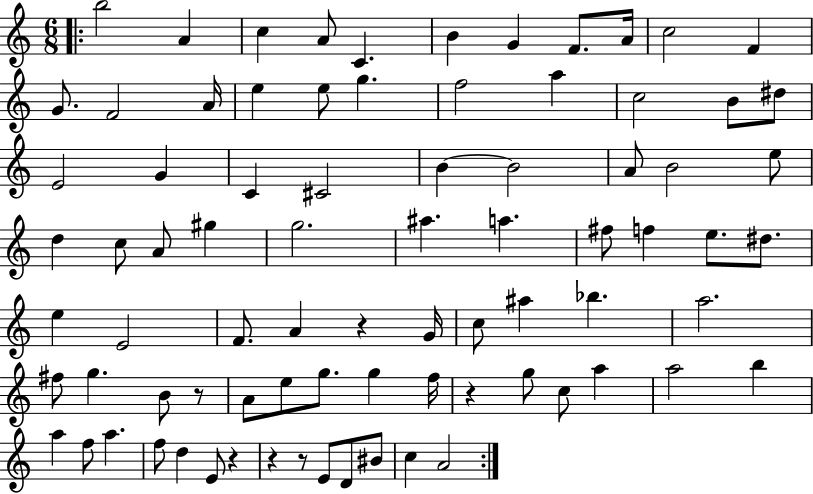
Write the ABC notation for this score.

X:1
T:
M:6/8
L:1/8
K:C
|: b4 A2 | c2 A C3 | B2 G2 F3/2 A/2 | c4 F2 |
G3/2 F4 A/2 | e2 e g3 | f4 a2 | c4 B ^d |
E4 G2 | C2 ^C4 | B2- B4 | A B4 e |
d2 c A ^g2 | g6 | ^a3 =a3 | ^f =f2 e3/2 ^d3/2 |
e2 E4 | F3/2 A2 z2 G/2 | c ^a2 _b3 | a6 |
^f g3 B z | A e g3/2 g2 f/2 | z2 g c a2 | a4 b2 |
a2 f a3 | f d2 E z2 | z2 z E D ^B | c2 A4 :|